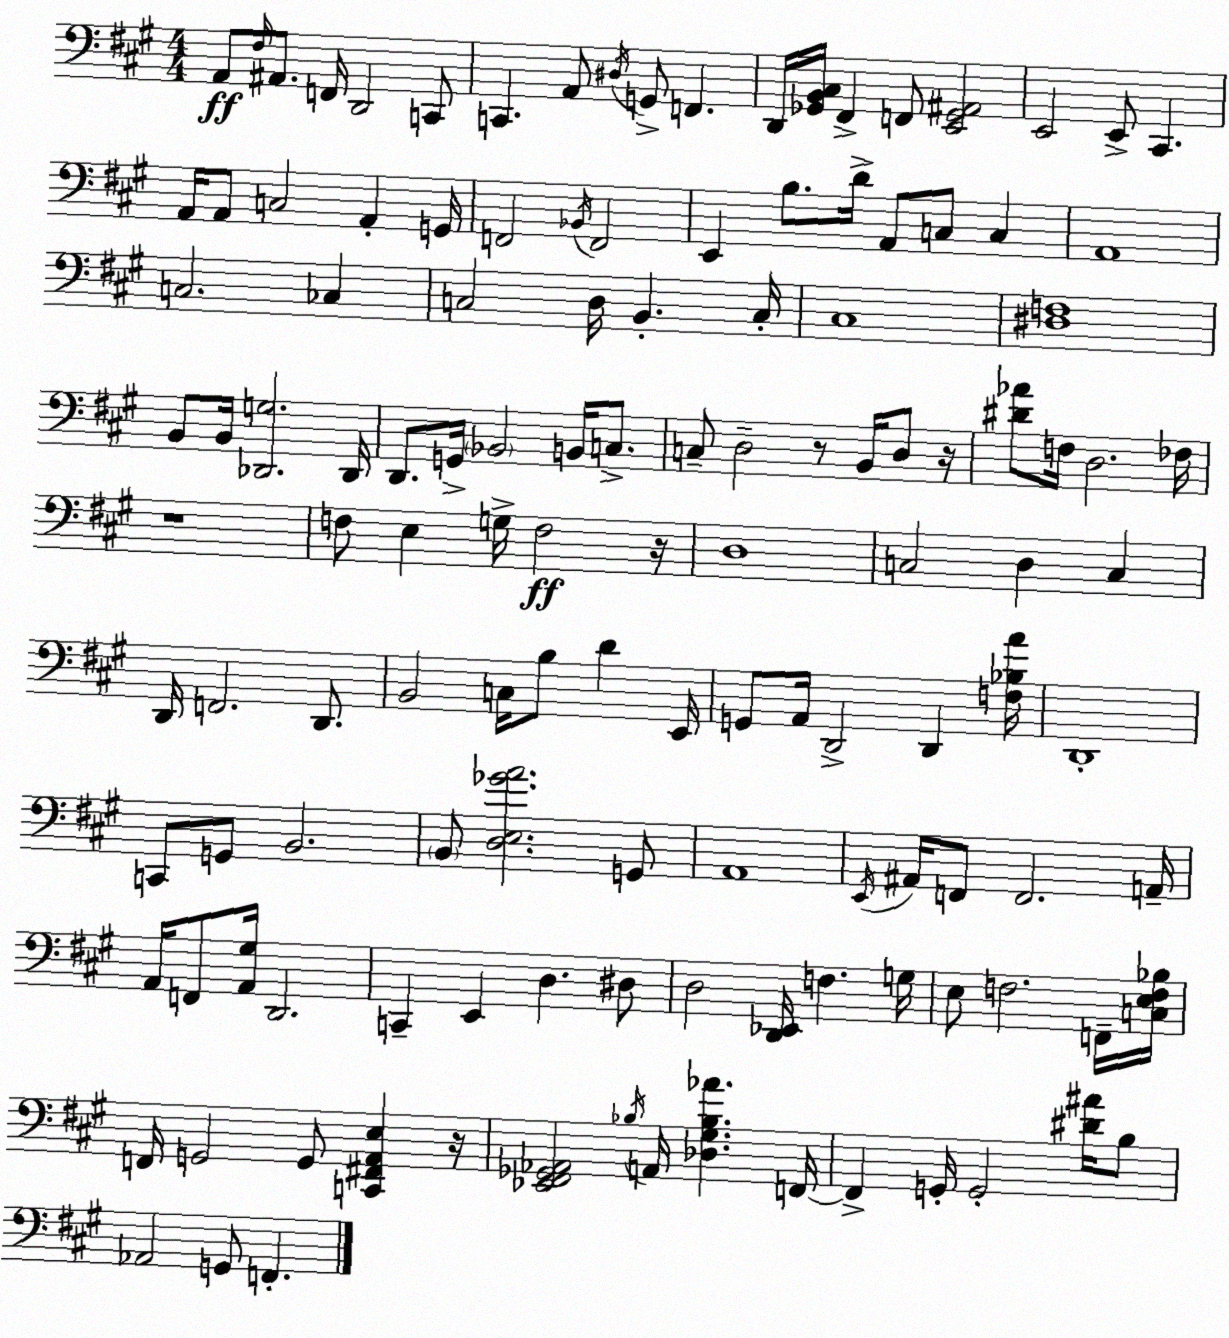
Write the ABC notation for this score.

X:1
T:
M:4/4
L:1/8
K:A clef=bass
!ff!A,, {F,/2} ^A,,3/2 =F,,/2 D,,4 =C,, | =C,,3 A,, {/^D,/2} !accent!=G,, =F,,3 | D,,/2 [_G,,B,,C,]/2 !accent!F,,2 =F,, [E,,_G,,^A,,]4 | E,,4 !accent!E,, C,,3 |
A,,/2 A,, =C,4 .A,,2 =G,,/2 | =F,,4 {/_B,,/2} =F,,4 | E,,2 B,3/2 !accent!D/2 A,, =C, =C,2 | A,,8 |
=C,6 _C,2 | =C,4 D,/2 .B,,3 .=C,/2 | C,8 | [^D,=F,]8 |
B,, B,,/2 [_D,,=G,]6 _D,,/2 | D,,3/2 !accent!=G,,/2 _B,,4 =B,,/2 !accent!=C,3/2 | !tenuto!=C, !tenuto!D,4 z B,,/2 D, z/2 | [^D_A] =F,/2 =D,6 _F,/2 |
z8 | =F, E,2 !accent!=G,/2 !ff!=F,4 z/2 | D,8 | =C,4 D,2 =C,2 |
D,,/2 =F,,6 D,,3/2 | B,,4 =C,/2 B, D2 E,,/2 | =G,, A,,/2 !accent!D,,4 D,,2 [=F,_B,A]/2 | .D,,8 |
=C,, =G,, B,,6 | B,, [D,E,_GA]6 =G,, | A,,8 | {/E,,/2} ^A,,/2 =F,, =F,,6 !tenuto!=A,,/2 |
A,,/2 =F,, [A,,G,]/2 D,,6 | !tenuto!=C,,2 E,,2 D,3 ^D, | D,4 [D,,_E,,]/2 =F,3 =G,/2 | E, =F,6 !tenuto!=F,,/2 [=C,E,=F,_B,]/2 |
=F,,/2 =G,,4 =G,, [=C,,^F,,A,,E,]2 z/2 | [_E,,F,,_G,,_A,,]4 {/_B,/2} =A,,/2 [_D,^G,_B,_A]3 =F,,/2- | !accent!=F,,2 .=G,,/2 .=G,,4 [^D^A]/2 B, | _A,,4 =G,, .=F,,3 |]